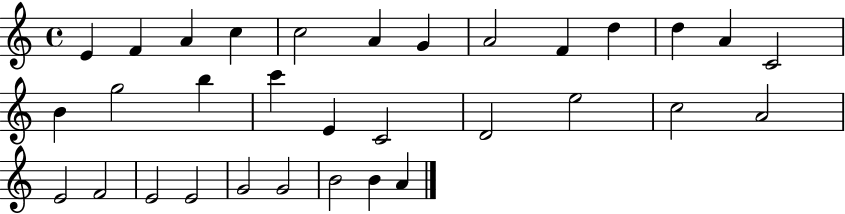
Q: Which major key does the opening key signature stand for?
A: C major